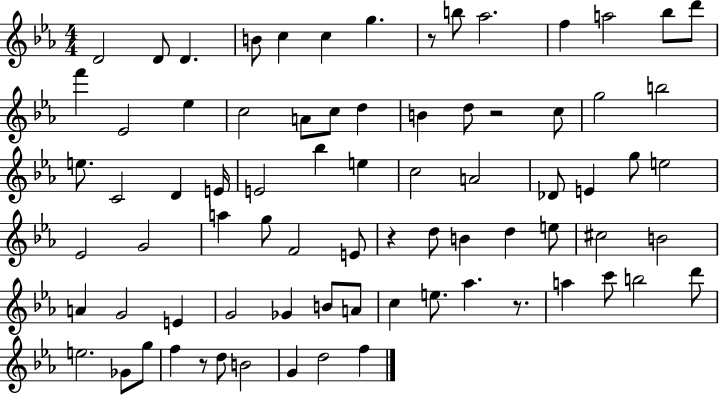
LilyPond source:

{
  \clef treble
  \numericTimeSignature
  \time 4/4
  \key ees \major
  d'2 d'8 d'4. | b'8 c''4 c''4 g''4. | r8 b''8 aes''2. | f''4 a''2 bes''8 d'''8 | \break f'''4 ees'2 ees''4 | c''2 a'8 c''8 d''4 | b'4 d''8 r2 c''8 | g''2 b''2 | \break e''8. c'2 d'4 e'16 | e'2 bes''4 e''4 | c''2 a'2 | des'8 e'4 g''8 e''2 | \break ees'2 g'2 | a''4 g''8 f'2 e'8 | r4 d''8 b'4 d''4 e''8 | cis''2 b'2 | \break a'4 g'2 e'4 | g'2 ges'4 b'8 a'8 | c''4 e''8. aes''4. r8. | a''4 c'''8 b''2 d'''8 | \break e''2. ges'8 g''8 | f''4 r8 d''8 b'2 | g'4 d''2 f''4 | \bar "|."
}